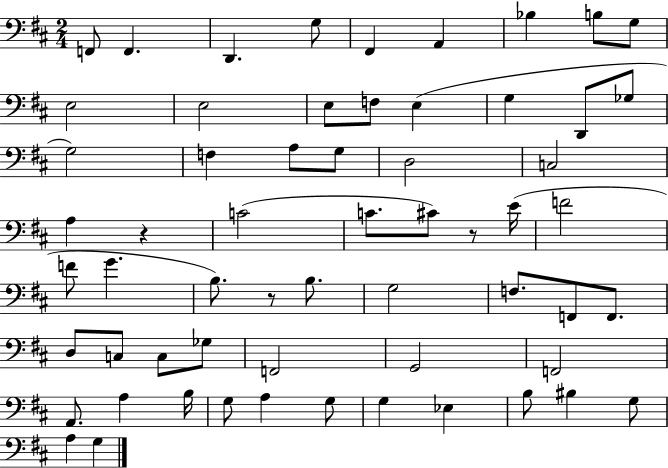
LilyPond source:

{
  \clef bass
  \numericTimeSignature
  \time 2/4
  \key d \major
  f,8 f,4. | d,4. g8 | fis,4 a,4 | bes4 b8 g8 | \break e2 | e2 | e8 f8 e4( | g4 d,8 ges8 | \break g2) | f4 a8 g8 | d2 | c2 | \break a4 r4 | c'2( | c'8. cis'8) r8 e'16( | f'2 | \break f'8 g'4. | b8.) r8 b8. | g2 | f8. f,8 f,8. | \break d8 c8 c8 ges8 | f,2 | g,2 | f,2 | \break a,8. a4 b16 | g8 a4 g8 | g4 ees4 | b8 bis4 g8 | \break a4 g4 | \bar "|."
}